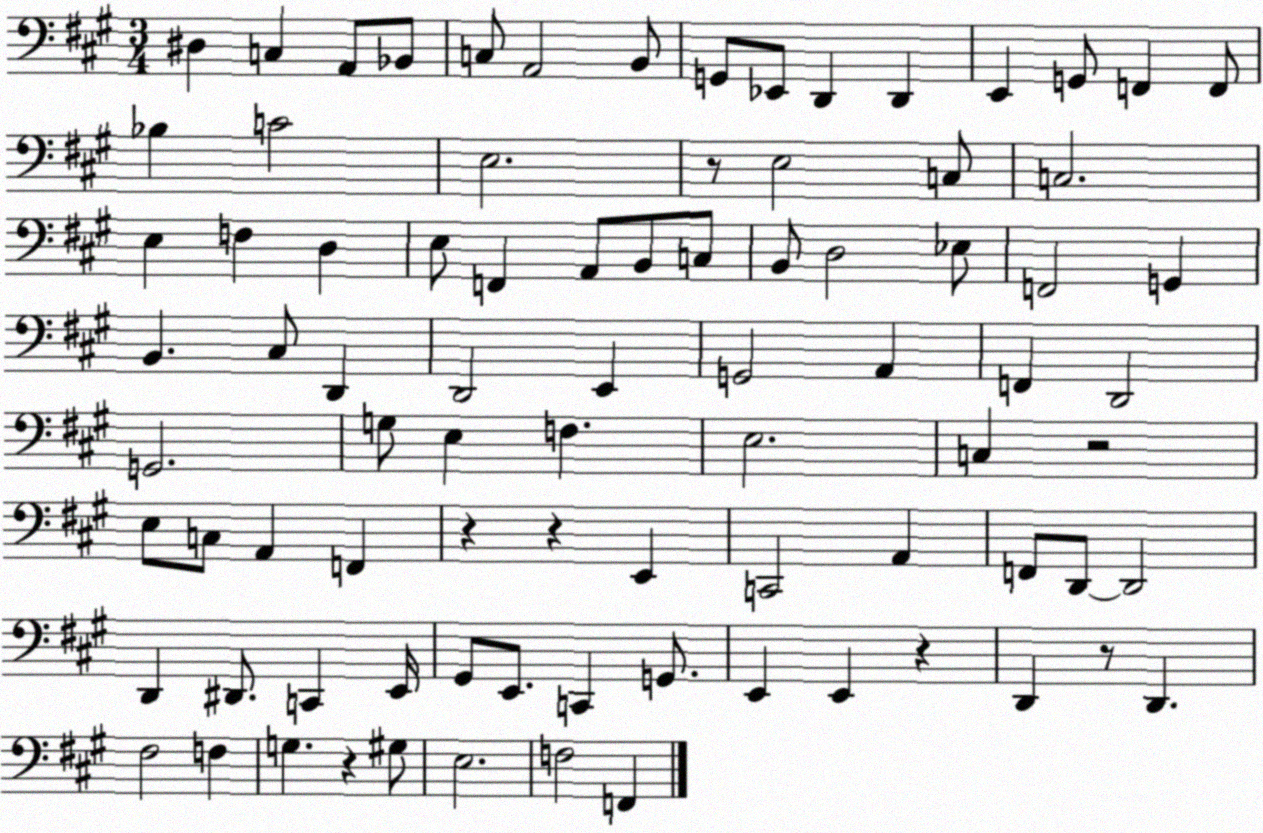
X:1
T:
M:3/4
L:1/8
K:A clef=bass
^D,2 =C,2 A,, _B,, | =C, A,,4 B,, | =G,, _E,, D,,2 D,,2 | E,,2 =G,, =F,,2 =F,, |
_B,2 =C4 | E,6 | z E,4 =C, | =C,6 |
E,2 =F,2 D,2 | E, =F,,2 A,, B,, =C, | B,, D,4 _E, | =F,,4 =G,,2 |
B,,3 C, D,,2 | D,,4 E,,2 | =G,,4 A,,2 | =F,,2 D,,4 |
=G,,6 | =G, E,2 =F,3 | E,6 | =C,2 z4 |
E, =C, A,,2 =F,,2 | z2 z2 E,,2 | =C,,4 A,,2 | =F,, D,,- D,,4 |
D,,2 ^D,,3/2 =C,,2 E,,/2 | G,, E,,3/2 =C,,2 =G,,3/2 | E,,2 E,,2 z2 | D,,2 z D,,3 |
F,4 =F,2 | =G,3 z2 ^G, | E,6 | =F,4 =F,,2 |]